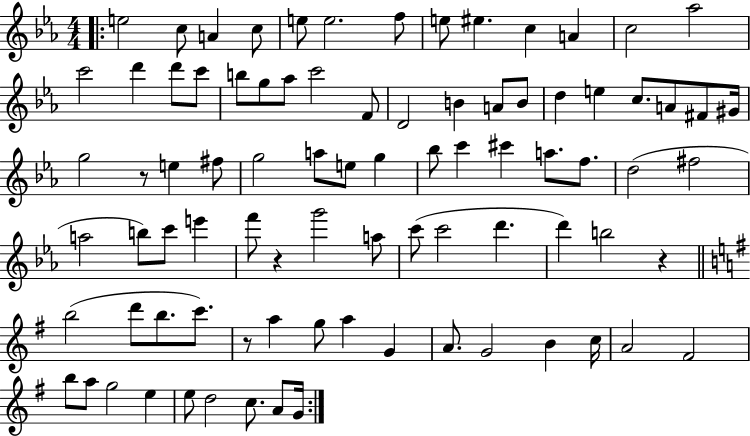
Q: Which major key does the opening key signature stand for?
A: Eb major